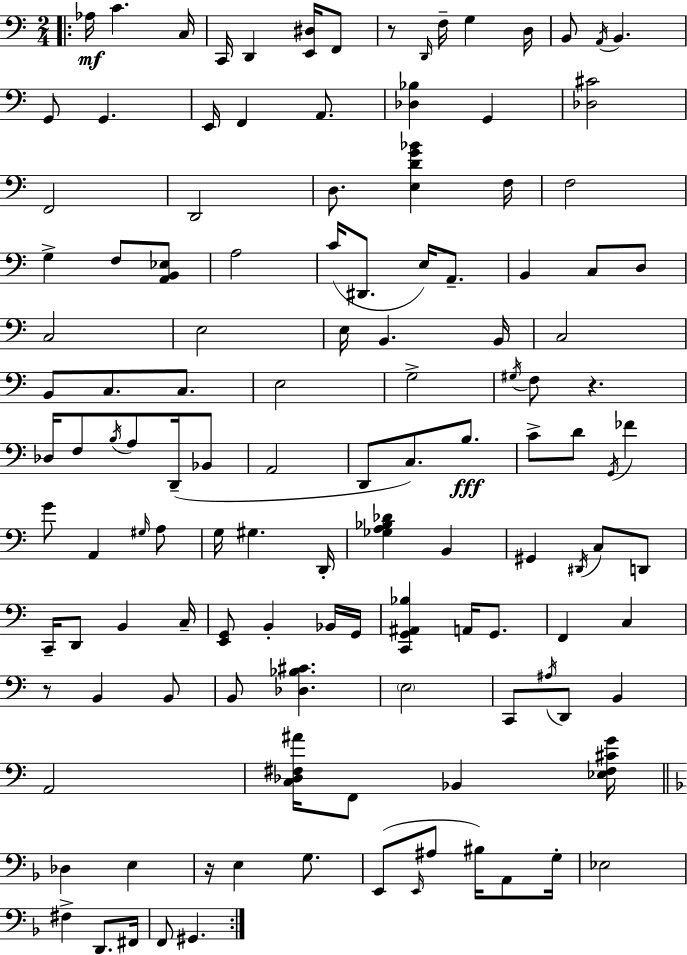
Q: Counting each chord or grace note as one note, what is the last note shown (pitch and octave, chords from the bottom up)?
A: G#2